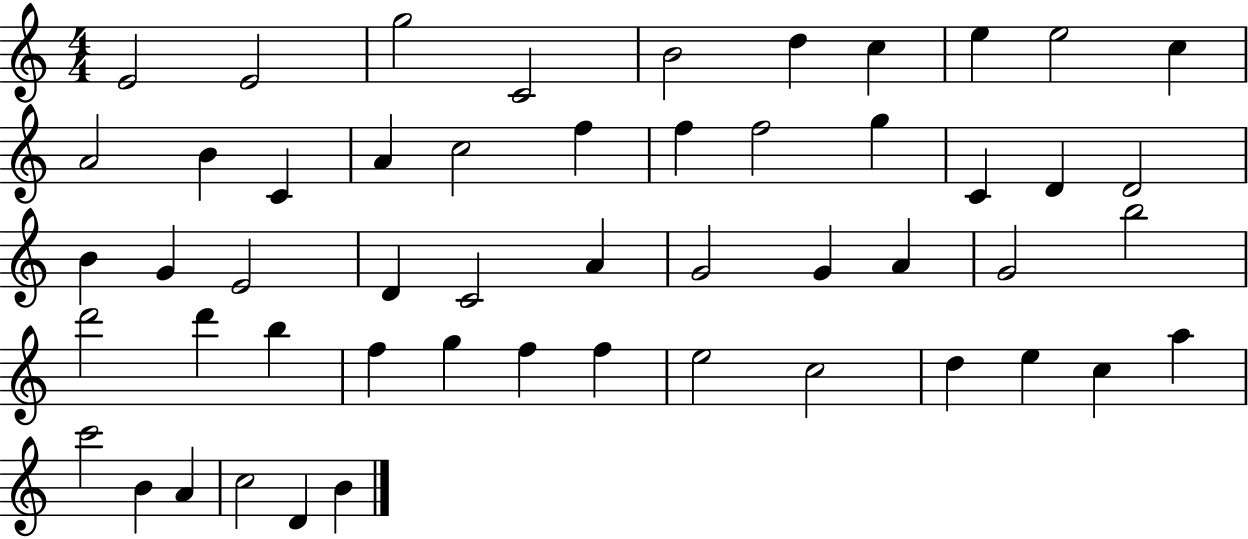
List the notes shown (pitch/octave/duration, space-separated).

E4/h E4/h G5/h C4/h B4/h D5/q C5/q E5/q E5/h C5/q A4/h B4/q C4/q A4/q C5/h F5/q F5/q F5/h G5/q C4/q D4/q D4/h B4/q G4/q E4/h D4/q C4/h A4/q G4/h G4/q A4/q G4/h B5/h D6/h D6/q B5/q F5/q G5/q F5/q F5/q E5/h C5/h D5/q E5/q C5/q A5/q C6/h B4/q A4/q C5/h D4/q B4/q